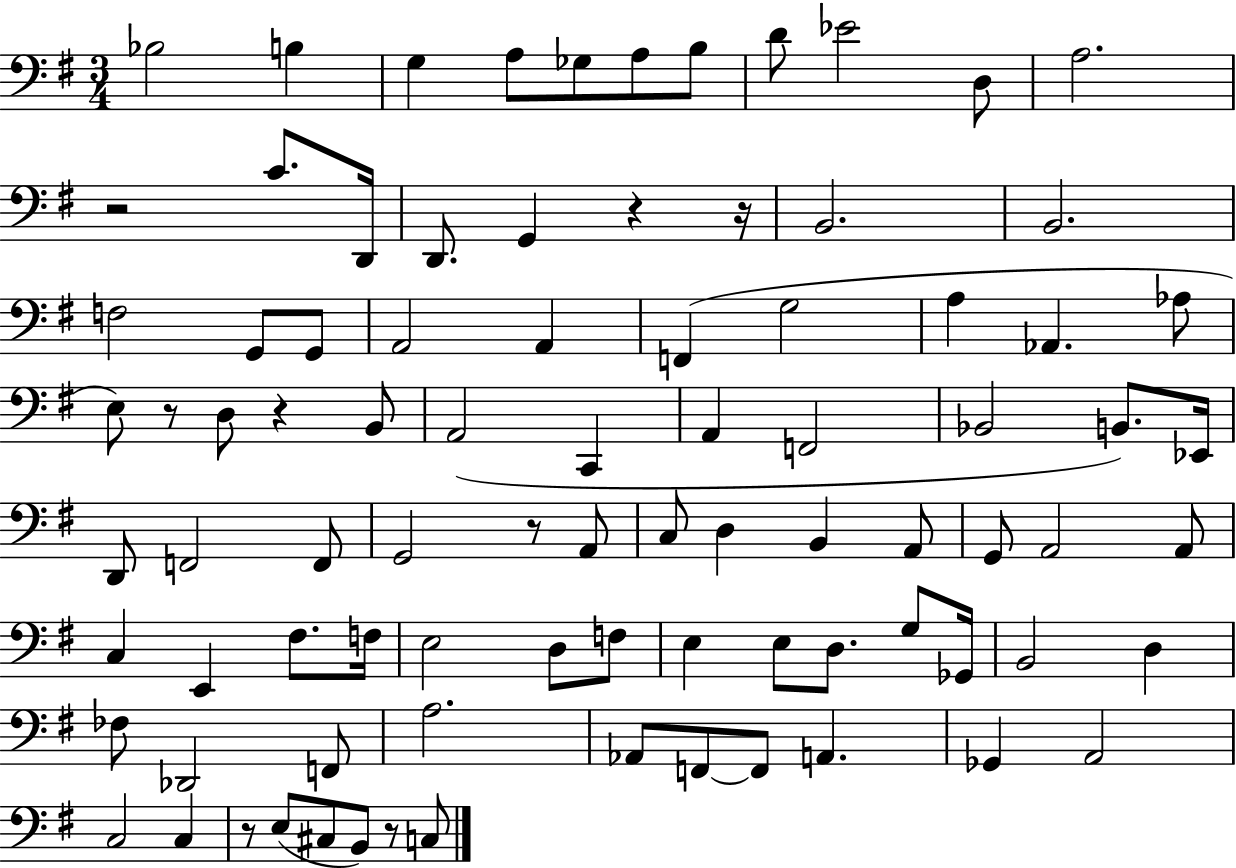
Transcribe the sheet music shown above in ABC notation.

X:1
T:
M:3/4
L:1/8
K:G clef=bass
_B,4 =B,2 | G,2 A, _G, A, B, | D _E4 D, | A,6 |
z4 C3/2 D,,/2 | D,,3/2 G,,2 z2 z/2 | B,,6 | B,,6 |
=F,4 G,, G,, | A,,4 A,,2 | (=F,,2 G,4 | A,2 _A,,3 _A, |
E,) z D, z2 B,, | (A,,4 C,,2 | A,,2 =F,,4 | _B,,4 =B,,3/2) _E,,/2 |
D,, =F,,4 =F,, | G,,4 z A,, | C, D,2 B,,2 A,, | G,, A,,4 A,, |
C,2 E,,2 F,3/2 =F,/2 | E,4 D, =F, | E,2 E, D,3/2 G, _G,,/2 | B,,4 D,2 |
_F, _D,,4 =F,, | A,6 | _A,, =F,,- =F,, =A,,3 | _G,,2 A,,4 |
C,4 C,2 | z (E, ^C, B,,) z =C, |]